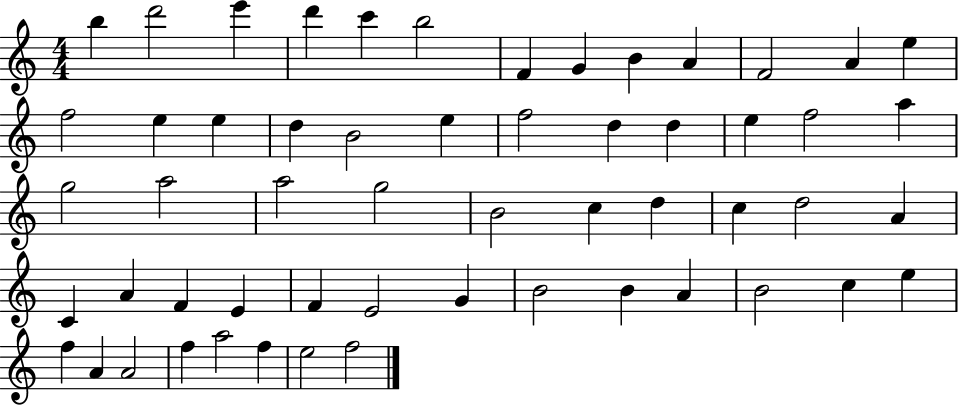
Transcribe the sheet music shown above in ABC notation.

X:1
T:
M:4/4
L:1/8
K:C
b2 d'4 e'2 | d'2 c'2 b4 | F2 G2 B2 A2 | F4 A2 e2 |
f4 e2 e2 | d2 B4 e2 | f4 d2 d2 | e2 f4 a2 |
g4 a4 | a4 g4 | B4 c2 d2 | c2 d4 A2 |
C2 A2 F2 E2 | F2 E4 G2 | B4 B2 A2 | B4 c2 e2 |
f2 A2 A4 | f2 a4 f2 | e4 f4 |]